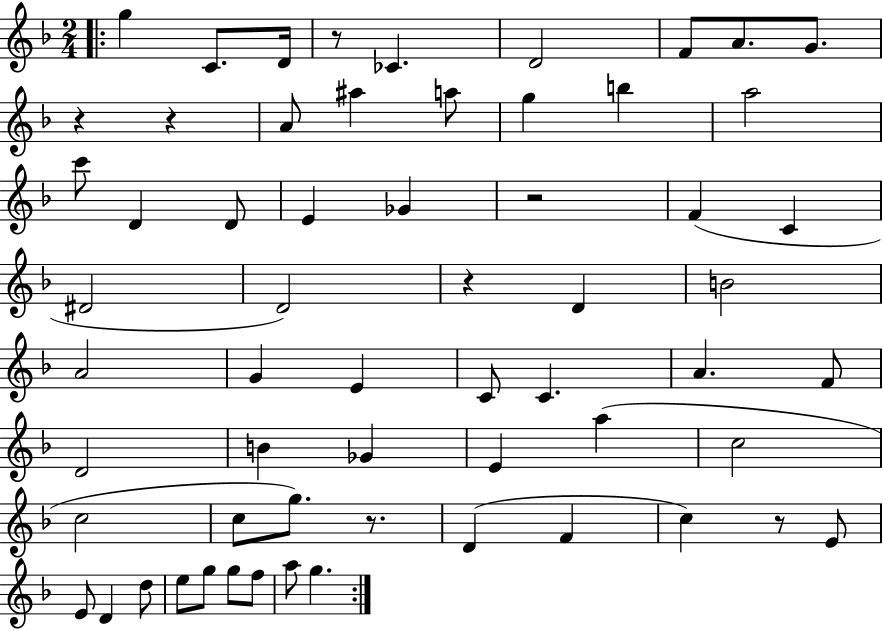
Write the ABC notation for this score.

X:1
T:
M:2/4
L:1/8
K:F
|: g2 C3/2 D/2 | z _C3 | D4 | F A3/2 G3/2 |
z2 z2 | A ^a2 =a | g2 =b2 | a4 |
c' D2 D | E2 _G2 | z4 | (F2 C2 |
^D4 | D4) | z2 D2 | =B4 |
A4 | G2 E2 | C C3 | A3 F |
D4 | =B2 _G2 | E2 (a2 | c4 |
c4 | c g3/2) z3/2 | (D2 F2 | c2) z E |
E D2 d | e g g f | a g3 :|